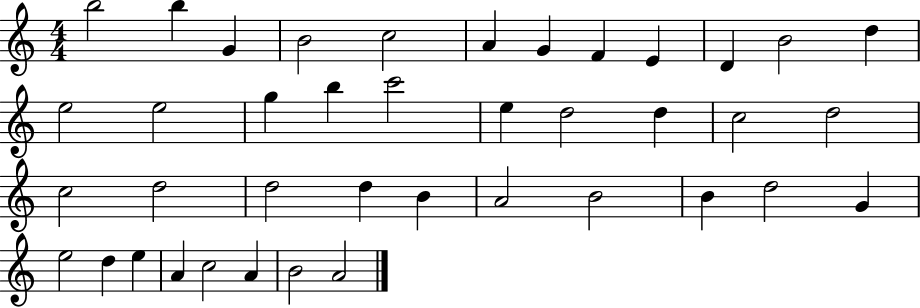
X:1
T:
M:4/4
L:1/8
K:C
b4 b2 G2 | B4 c4 | A2 G2 F2 E2 | D2 B4 d2 |
e4 e4 | g2 b2 c'4 | e2 d4 d2 | c4 d4 |
c4 d4 | d4 d2 B2 | A4 B4 | B2 d4 G2 |
e4 d2 e2 | A2 c4 A2 | B4 A4 |]